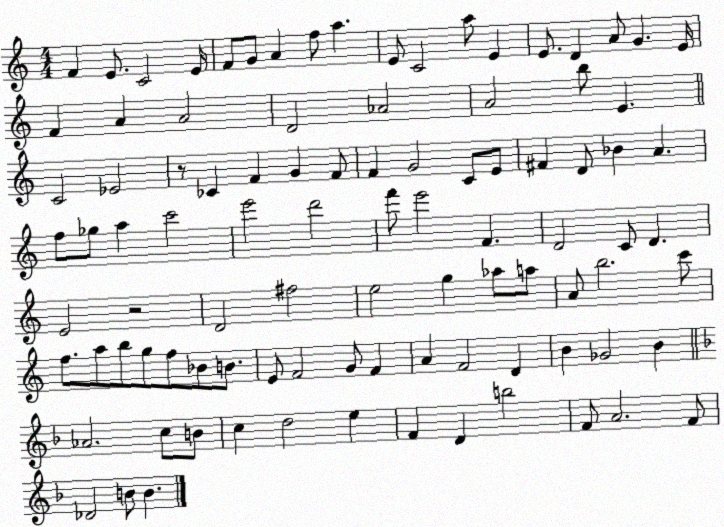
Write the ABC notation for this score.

X:1
T:
M:4/4
L:1/8
K:C
F2 E3/2 C4 E/2 | F G A2 f a3 | E C4 a E2 | E3/2 D2 A G3 E/2 |
F2 A2 A4 | D4 _A4 | A4 b E3 ||
K:Am
C4 _E4 | z _C2 F2 G2 F | F2 G4 C E | ^F2 D _B2 A3 |
f _g a2 c'4 | e'4 d'4 | f' e'4 F3 | D4 C D3 |
E4 z4 | D4 ^f4 | e4 g2 _a =a | A b6 c' |
f3/2 a b g f _B =B3/2 | E F4 G F2 | A2 F4 D2 | B2 _G4 B2 ||
K:F
_A6 c =B | c2 d4 e2 | F2 D2 =b4 | F A6 F |
_D4 =B =B3 |]